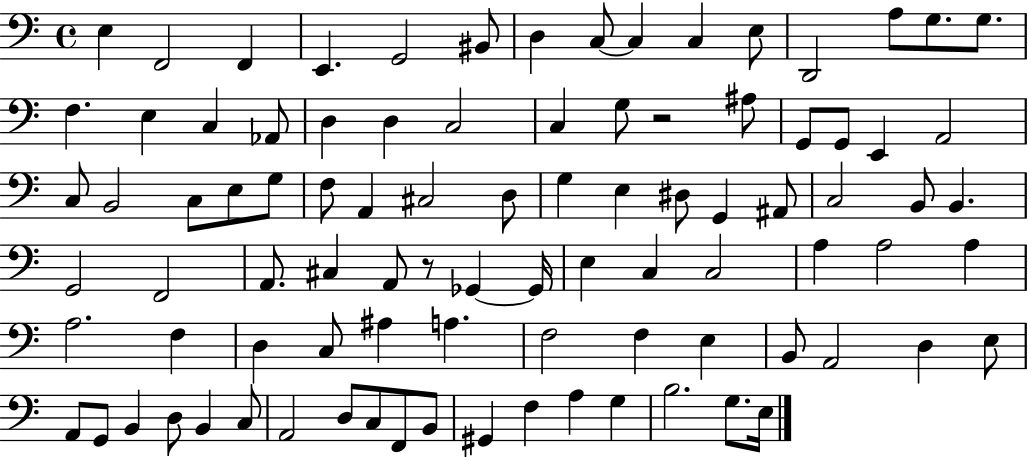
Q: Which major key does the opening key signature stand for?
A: C major